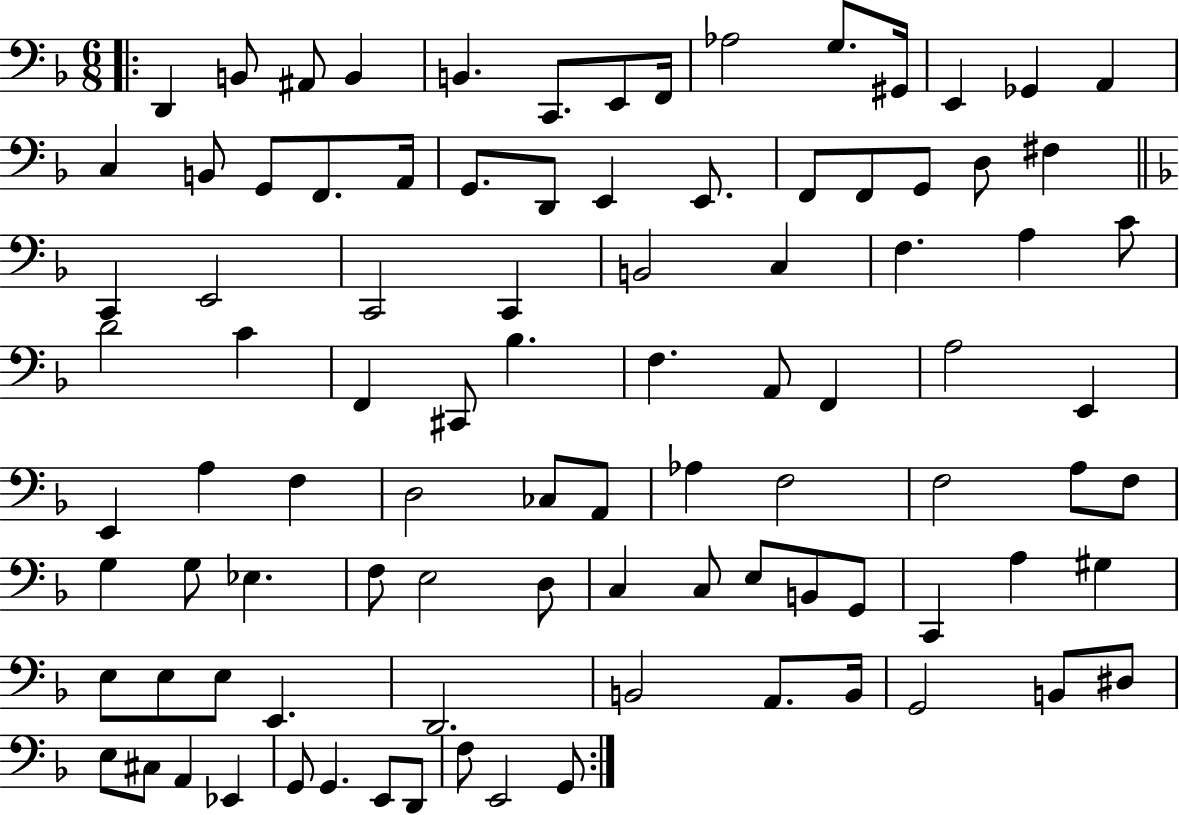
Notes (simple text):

D2/q B2/e A#2/e B2/q B2/q. C2/e. E2/e F2/s Ab3/h G3/e. G#2/s E2/q Gb2/q A2/q C3/q B2/e G2/e F2/e. A2/s G2/e. D2/e E2/q E2/e. F2/e F2/e G2/e D3/e F#3/q C2/q E2/h C2/h C2/q B2/h C3/q F3/q. A3/q C4/e D4/h C4/q F2/q C#2/e Bb3/q. F3/q. A2/e F2/q A3/h E2/q E2/q A3/q F3/q D3/h Cb3/e A2/e Ab3/q F3/h F3/h A3/e F3/e G3/q G3/e Eb3/q. F3/e E3/h D3/e C3/q C3/e E3/e B2/e G2/e C2/q A3/q G#3/q E3/e E3/e E3/e E2/q. D2/h. B2/h A2/e. B2/s G2/h B2/e D#3/e E3/e C#3/e A2/q Eb2/q G2/e G2/q. E2/e D2/e F3/e E2/h G2/e